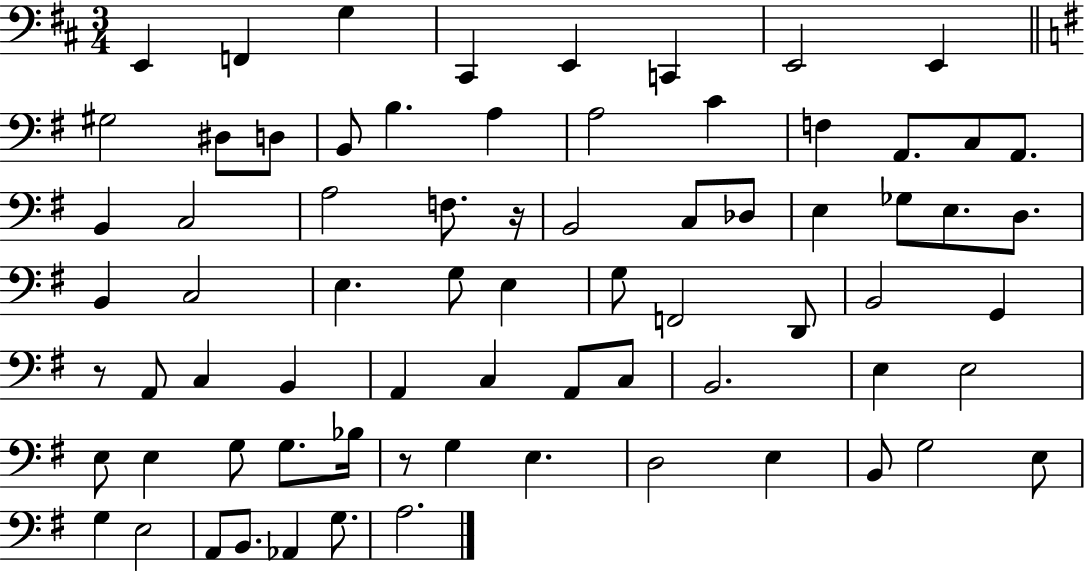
{
  \clef bass
  \numericTimeSignature
  \time 3/4
  \key d \major
  e,4 f,4 g4 | cis,4 e,4 c,4 | e,2 e,4 | \bar "||" \break \key g \major gis2 dis8 d8 | b,8 b4. a4 | a2 c'4 | f4 a,8. c8 a,8. | \break b,4 c2 | a2 f8. r16 | b,2 c8 des8 | e4 ges8 e8. d8. | \break b,4 c2 | e4. g8 e4 | g8 f,2 d,8 | b,2 g,4 | \break r8 a,8 c4 b,4 | a,4 c4 a,8 c8 | b,2. | e4 e2 | \break e8 e4 g8 g8. bes16 | r8 g4 e4. | d2 e4 | b,8 g2 e8 | \break g4 e2 | a,8 b,8. aes,4 g8. | a2. | \bar "|."
}